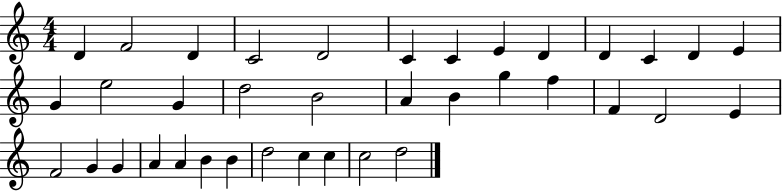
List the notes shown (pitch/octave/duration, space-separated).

D4/q F4/h D4/q C4/h D4/h C4/q C4/q E4/q D4/q D4/q C4/q D4/q E4/q G4/q E5/h G4/q D5/h B4/h A4/q B4/q G5/q F5/q F4/q D4/h E4/q F4/h G4/q G4/q A4/q A4/q B4/q B4/q D5/h C5/q C5/q C5/h D5/h